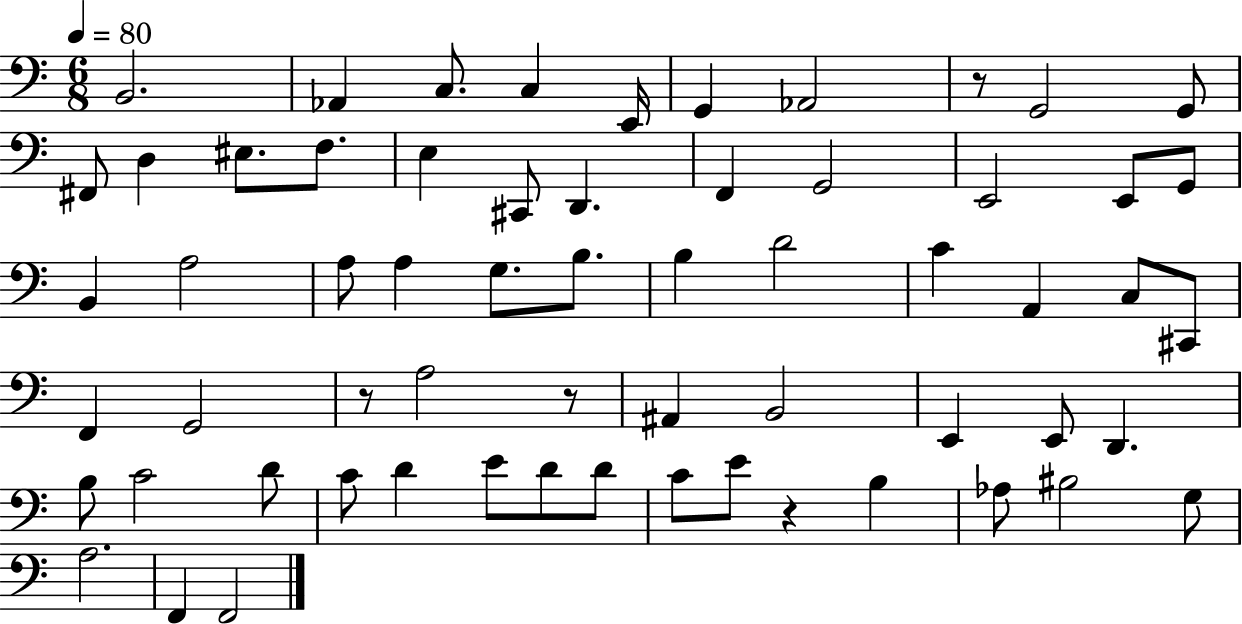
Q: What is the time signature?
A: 6/8